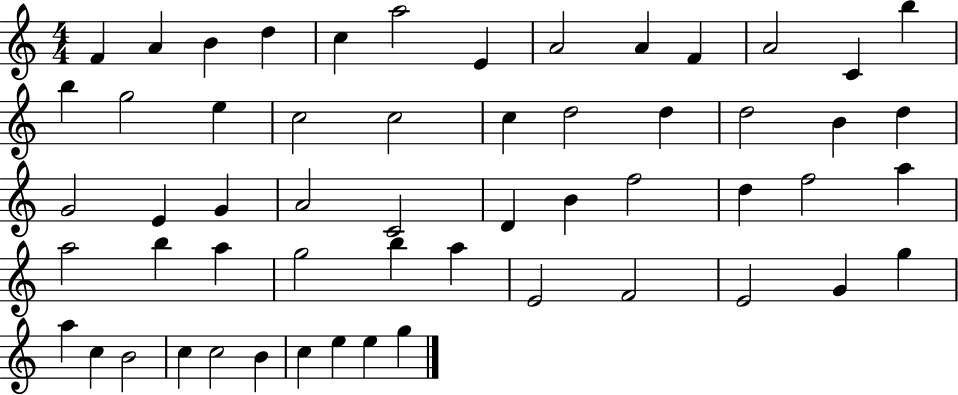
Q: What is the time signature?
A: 4/4